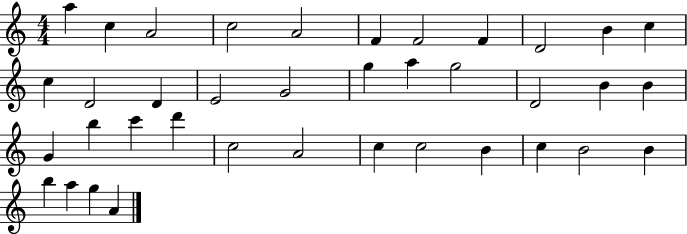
{
  \clef treble
  \numericTimeSignature
  \time 4/4
  \key c \major
  a''4 c''4 a'2 | c''2 a'2 | f'4 f'2 f'4 | d'2 b'4 c''4 | \break c''4 d'2 d'4 | e'2 g'2 | g''4 a''4 g''2 | d'2 b'4 b'4 | \break g'4 b''4 c'''4 d'''4 | c''2 a'2 | c''4 c''2 b'4 | c''4 b'2 b'4 | \break b''4 a''4 g''4 a'4 | \bar "|."
}